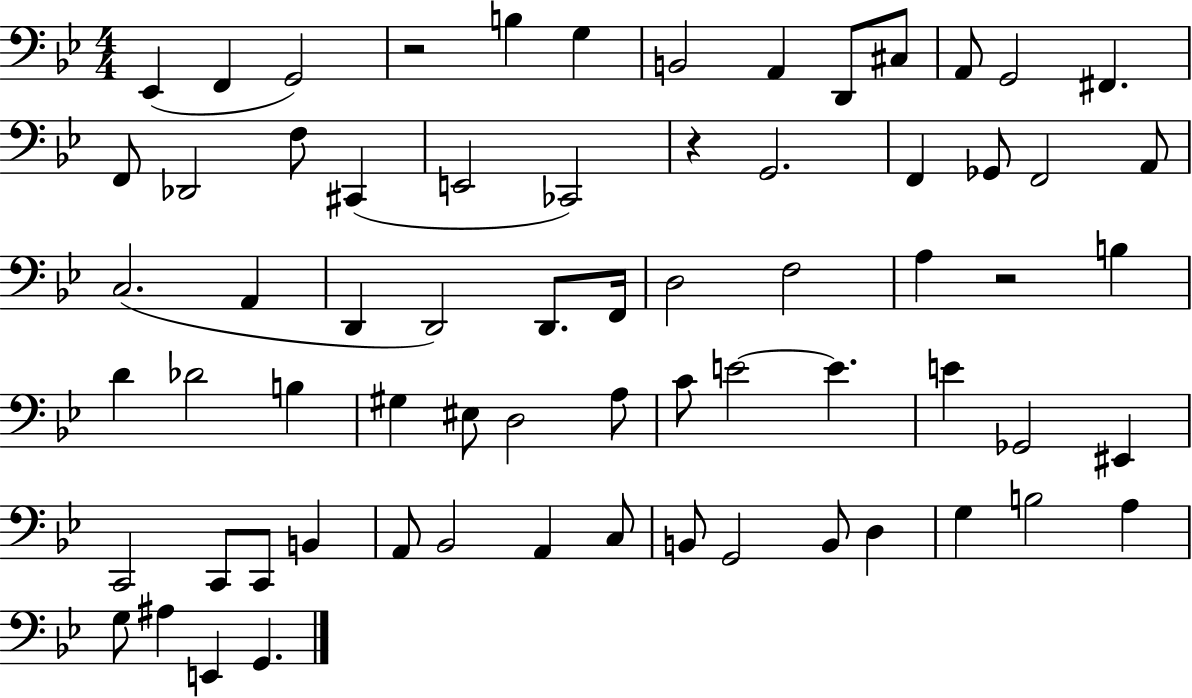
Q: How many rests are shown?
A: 3